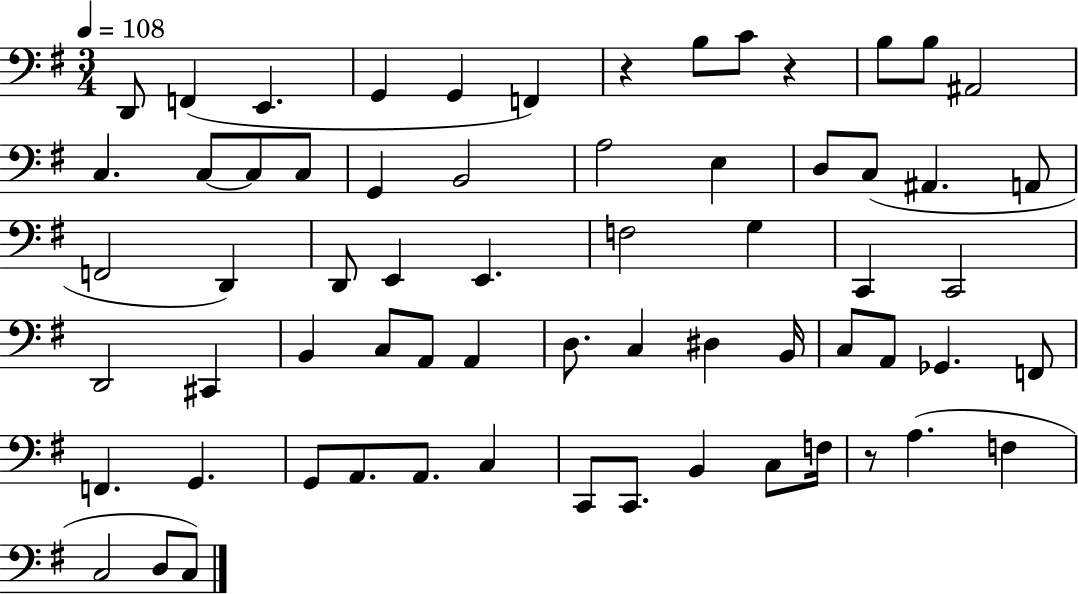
{
  \clef bass
  \numericTimeSignature
  \time 3/4
  \key g \major
  \tempo 4 = 108
  d,8 f,4( e,4. | g,4 g,4 f,4) | r4 b8 c'8 r4 | b8 b8 ais,2 | \break c4. c8~ c8 c8 | g,4 b,2 | a2 e4 | d8 c8( ais,4. a,8 | \break f,2 d,4) | d,8 e,4 e,4. | f2 g4 | c,4 c,2 | \break d,2 cis,4 | b,4 c8 a,8 a,4 | d8. c4 dis4 b,16 | c8 a,8 ges,4. f,8 | \break f,4. g,4. | g,8 a,8. a,8. c4 | c,8 c,8. b,4 c8 f16 | r8 a4.( f4 | \break c2 d8 c8) | \bar "|."
}